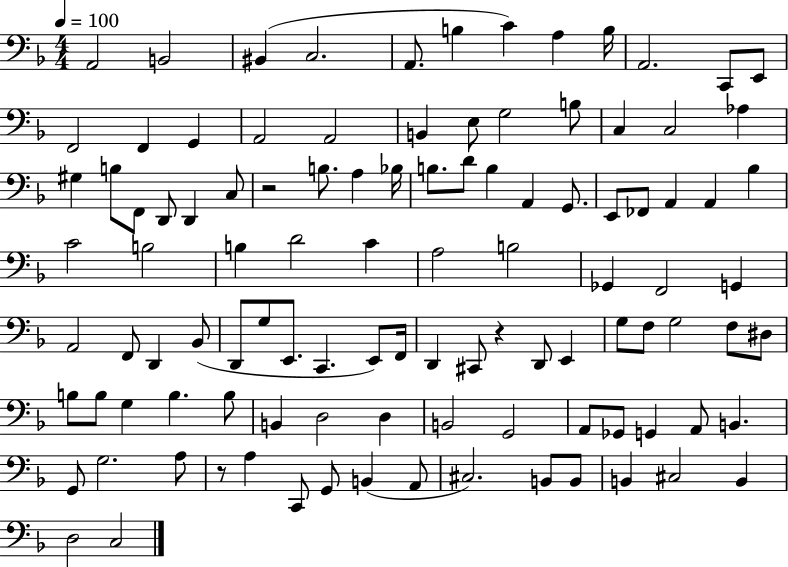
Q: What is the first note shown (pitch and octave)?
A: A2